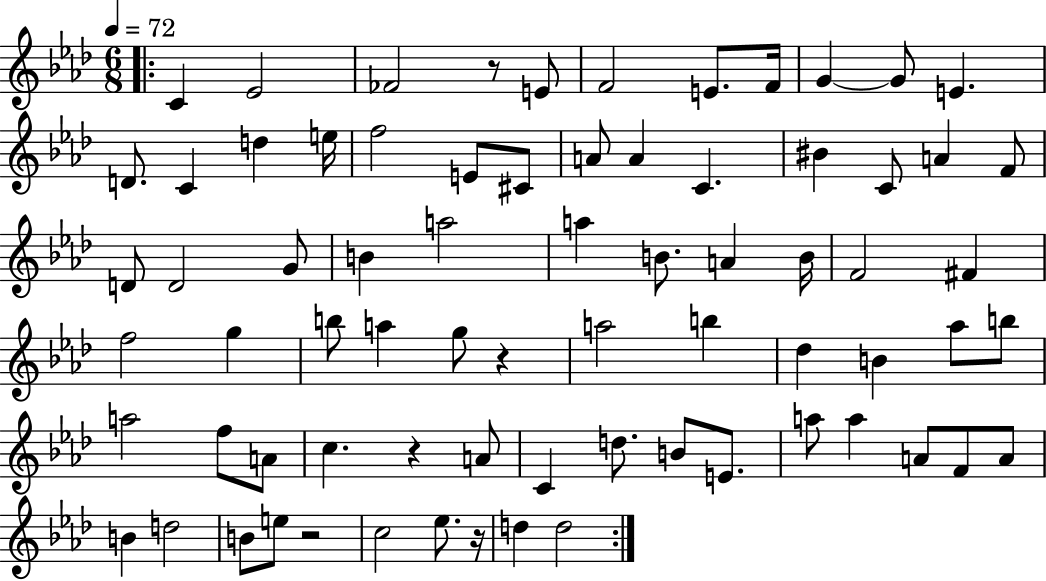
{
  \clef treble
  \numericTimeSignature
  \time 6/8
  \key aes \major
  \tempo 4 = 72
  \repeat volta 2 { \bar ".|:" c'4 ees'2 | fes'2 r8 e'8 | f'2 e'8. f'16 | g'4~ g'8 e'4. | \break d'8. c'4 d''4 e''16 | f''2 e'8 cis'8 | a'8 a'4 c'4. | bis'4 c'8 a'4 f'8 | \break d'8 d'2 g'8 | b'4 a''2 | a''4 b'8. a'4 b'16 | f'2 fis'4 | \break f''2 g''4 | b''8 a''4 g''8 r4 | a''2 b''4 | des''4 b'4 aes''8 b''8 | \break a''2 f''8 a'8 | c''4. r4 a'8 | c'4 d''8. b'8 e'8. | a''8 a''4 a'8 f'8 a'8 | \break b'4 d''2 | b'8 e''8 r2 | c''2 ees''8. r16 | d''4 d''2 | \break }
}